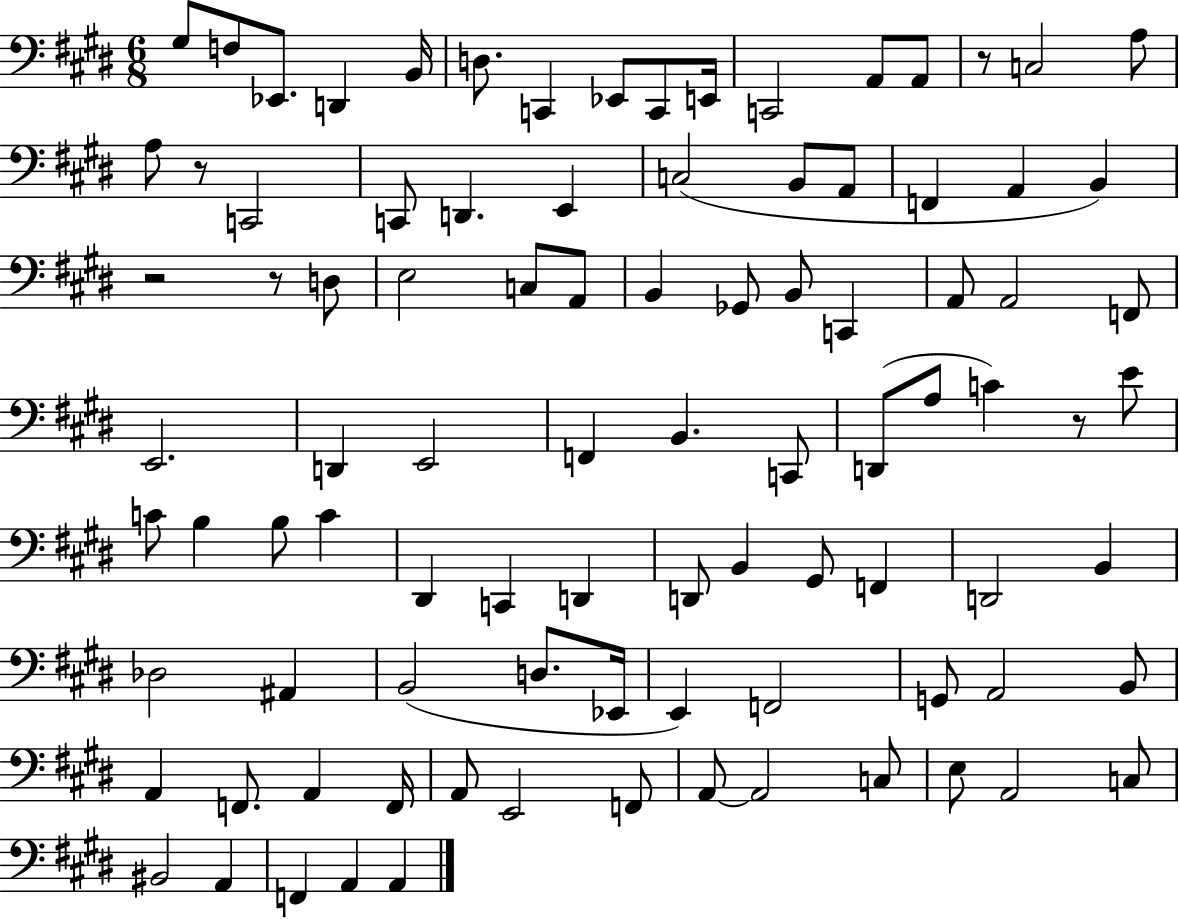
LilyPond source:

{
  \clef bass
  \numericTimeSignature
  \time 6/8
  \key e \major
  gis8 f8 ees,8. d,4 b,16 | d8. c,4 ees,8 c,8 e,16 | c,2 a,8 a,8 | r8 c2 a8 | \break a8 r8 c,2 | c,8 d,4. e,4 | c2( b,8 a,8 | f,4 a,4 b,4) | \break r2 r8 d8 | e2 c8 a,8 | b,4 ges,8 b,8 c,4 | a,8 a,2 f,8 | \break e,2. | d,4 e,2 | f,4 b,4. c,8 | d,8( a8 c'4) r8 e'8 | \break c'8 b4 b8 c'4 | dis,4 c,4 d,4 | d,8 b,4 gis,8 f,4 | d,2 b,4 | \break des2 ais,4 | b,2( d8. ees,16 | e,4) f,2 | g,8 a,2 b,8 | \break a,4 f,8. a,4 f,16 | a,8 e,2 f,8 | a,8~ a,2 c8 | e8 a,2 c8 | \break bis,2 a,4 | f,4 a,4 a,4 | \bar "|."
}